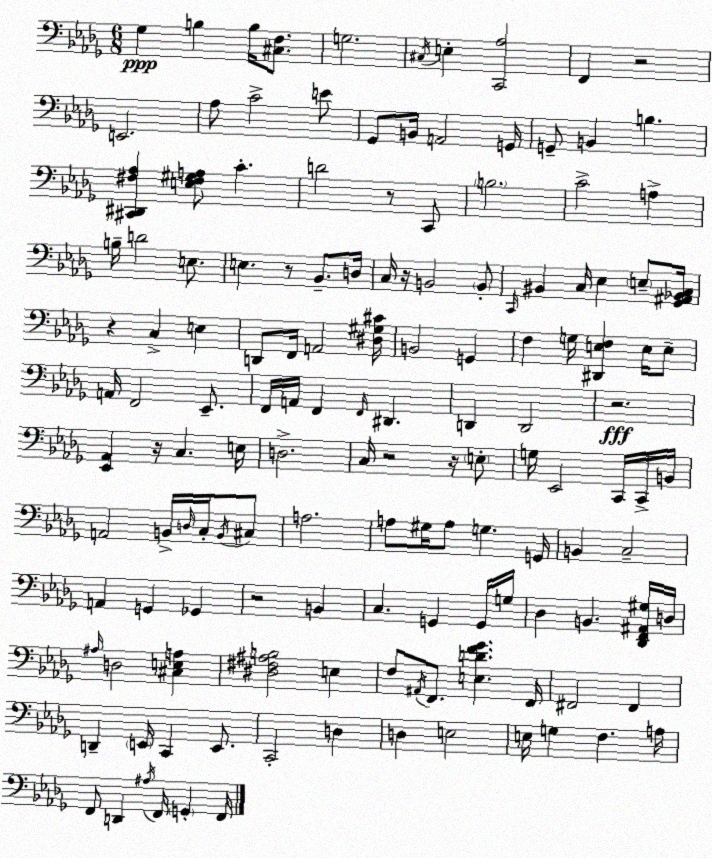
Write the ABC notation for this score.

X:1
T:
M:6/8
L:1/8
K:Bbm clef=bass
!ppp!G,2 =B,2 =B,/2 [^C,F,]3/2 | =G,6 | {/^C,/2} .=E,2 [=C,,A,]4 | F,,2 z4 |
=E,,6 | A, !accent!C4 =E | G,, =B,,/2 =A,,4 =G,,/2 | !tenuto!=G,, =B,,2 =B,3 |
[^C,,^D,,^F,A,]2 [=E,^F,^G,=A,] .=C3 | =D4 z C,, | =B,6 | !accent!C4 !accent!=A,2 |
!tenuto!=B,/2 =D4 =E,3/2 | =E,3 z !tenuto!B,,3/2 =D,/2 | C,/2 z/2 =B,,4 .=B,, | {C,,/2} ^B,,2 C,/2 E,2 !tenuto!=E, [G,,^A,,_B,,C,]/2 |
z2 !accent!C,2 =E,2 | =D,, F,,/2 =A,,4 [^D,^G,^C]/2 | =B,,4 =G,,2 | F,2 =G,/2 [^D,,=E,F,]2 =E,/2 !tenuto!=E, |
=A,,/2 F,,4 !tenuto!E,,3/2 | F,,/2 =A,,/2 F,,2 {F,,/2} ^D,,3 | =D,,2 =D,,4 | !fff!z6 |
[E,,A,,]2 z/2 C,3 =E,/2 | !accent!=D,6 | C,/2 z4 z/2 .=E, | =G,/2 E,,4 C,,/2 !accent!C,,/2 =B,,/2 |
=A,,4 !accent!=B,,/2 {=D,/2} .C,/2 {/=B,,/2} ^C, | =A,6 | =A, ^G,/2 =A, =G,3 =G,,/2 | =B,,2 !tenuto!C,4 |
=A,,2 =G,,2 _G,,2 | z4 =B,,2 | C,3 =G,,2 =G,,/2 =G,/2 | D,2 =B,,3 [D,,F,,^A,,^G,]/2 =D,/2 |
{^A,/2} =D,4 [^C,=E,=A,]2 | [^D,^F,^A,=B,]4 =E,2 | F, {/^A,,/2} F,,3/2 [=E,=DFG]3 F,,/2 | ^F,,4 ^F,,2 |
!tenuto!=D,,2 =E,,/2 C,,2 =E,,3/2 | .C,,4 =D,2 | =D,2 =E,4 | =E,/2 =G,2 F,3 =A,/2 |
F,, =D,,2 {/^A,/2} F,,/2 .=G,,2 F,,/2 |]